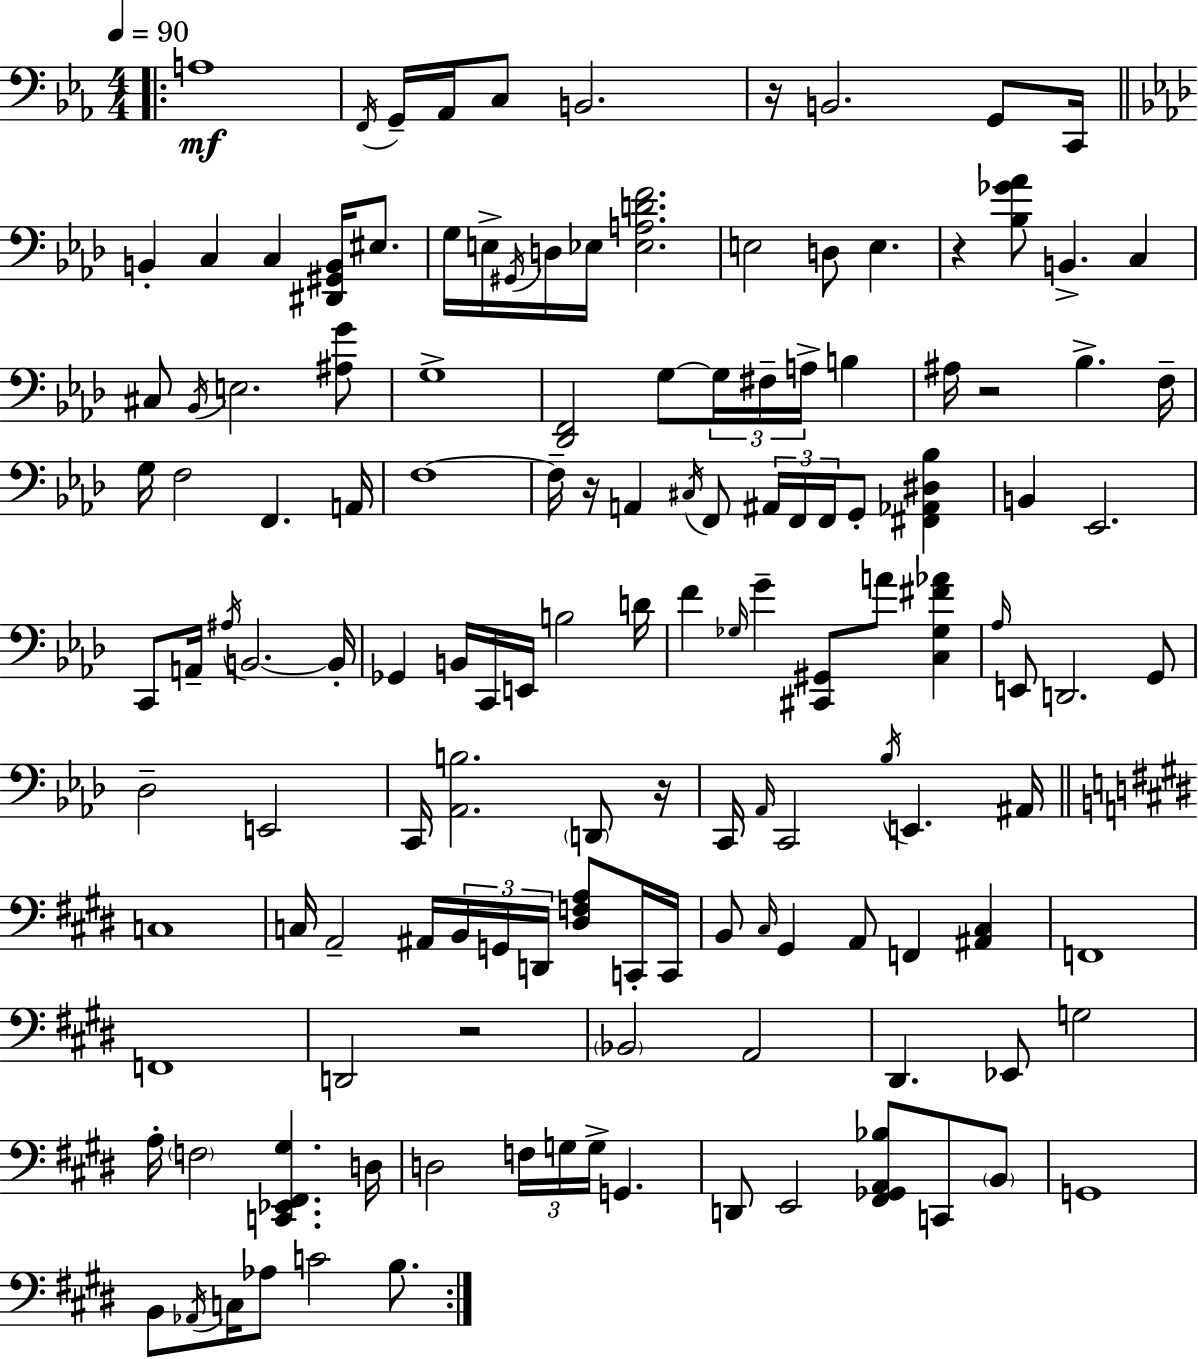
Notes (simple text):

A3/w {F2/s} G2/s Ab2/s C3/e B2/h. R/s B2/h. G2/e C2/s B2/q C3/q C3/q [D#2,G#2,B2]/s E#3/e. G3/s E3/s {G#2/s} D3/s Eb3/s [Eb3,A3,D4,F4]/h. E3/h D3/e E3/q. R/q [Bb3,Gb4,Ab4]/e B2/q. C3/q C#3/e {Bb2/s} E3/h. [A#3,G4]/e G3/w [Db2,F2]/h G3/e 3(G3/s F#3/s A3/s) B3/q A#3/s R/h Bb3/q. F3/s G3/s F3/h F2/q. A2/s F3/w F3/s R/s A2/q {C#3/s} F2/e 3(A#2/s F2/s F2/s) G2/e [F#2,Ab2,D#3,Bb3]/q B2/q Eb2/h. C2/e A2/s {A#3/s} B2/h. B2/s Gb2/q B2/s C2/s E2/s B3/h D4/s F4/q {Gb3/s} G4/q [C#2,G#2]/e A4/e [C3,Gb3,F#4,Ab4]/q {Ab3/s} E2/e D2/h. G2/e Db3/h E2/h C2/s [Ab2,B3]/h. D2/e R/s C2/s {Ab2/s} C2/h {Bb3/s} E2/q. A#2/s C3/w C3/s A2/h A#2/s 3(B2/s G2/s D2/s) [D#3,F3,A3]/e C2/s C2/s B2/e {C#3/s} G#2/q A2/e F2/q [A#2,C#3]/q F2/w F2/w D2/h R/h Bb2/h A2/h D#2/q. Eb2/e G3/h A3/s F3/h [C2,Eb2,F#2,G#3]/q. D3/s D3/h 3(F3/s G3/s G3/s) G2/q. D2/e E2/h [F#2,Gb2,A2,Bb3]/e C2/e B2/e G2/w B2/e {Ab2/s} C3/s Ab3/e C4/h B3/e.